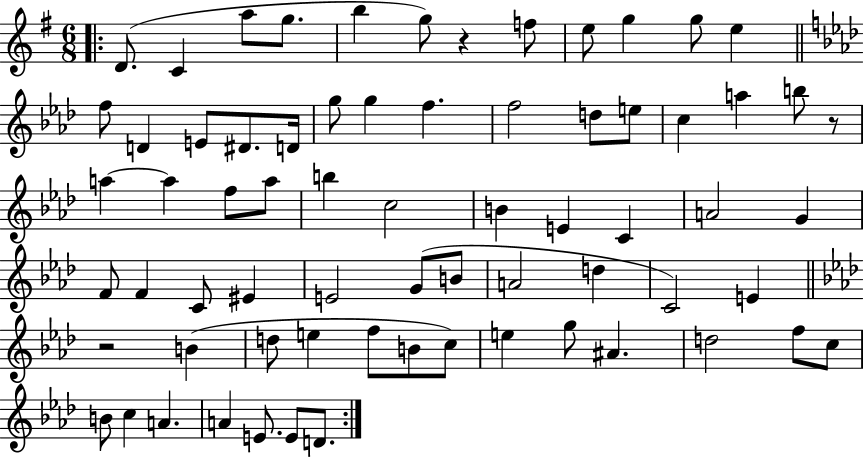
D4/e. C4/q A5/e G5/e. B5/q G5/e R/q F5/e E5/e G5/q G5/e E5/q F5/e D4/q E4/e D#4/e. D4/s G5/e G5/q F5/q. F5/h D5/e E5/e C5/q A5/q B5/e R/e A5/q A5/q F5/e A5/e B5/q C5/h B4/q E4/q C4/q A4/h G4/q F4/e F4/q C4/e E#4/q E4/h G4/e B4/e A4/h D5/q C4/h E4/q R/h B4/q D5/e E5/q F5/e B4/e C5/e E5/q G5/e A#4/q. D5/h F5/e C5/e B4/e C5/q A4/q. A4/q E4/e. E4/e D4/e.